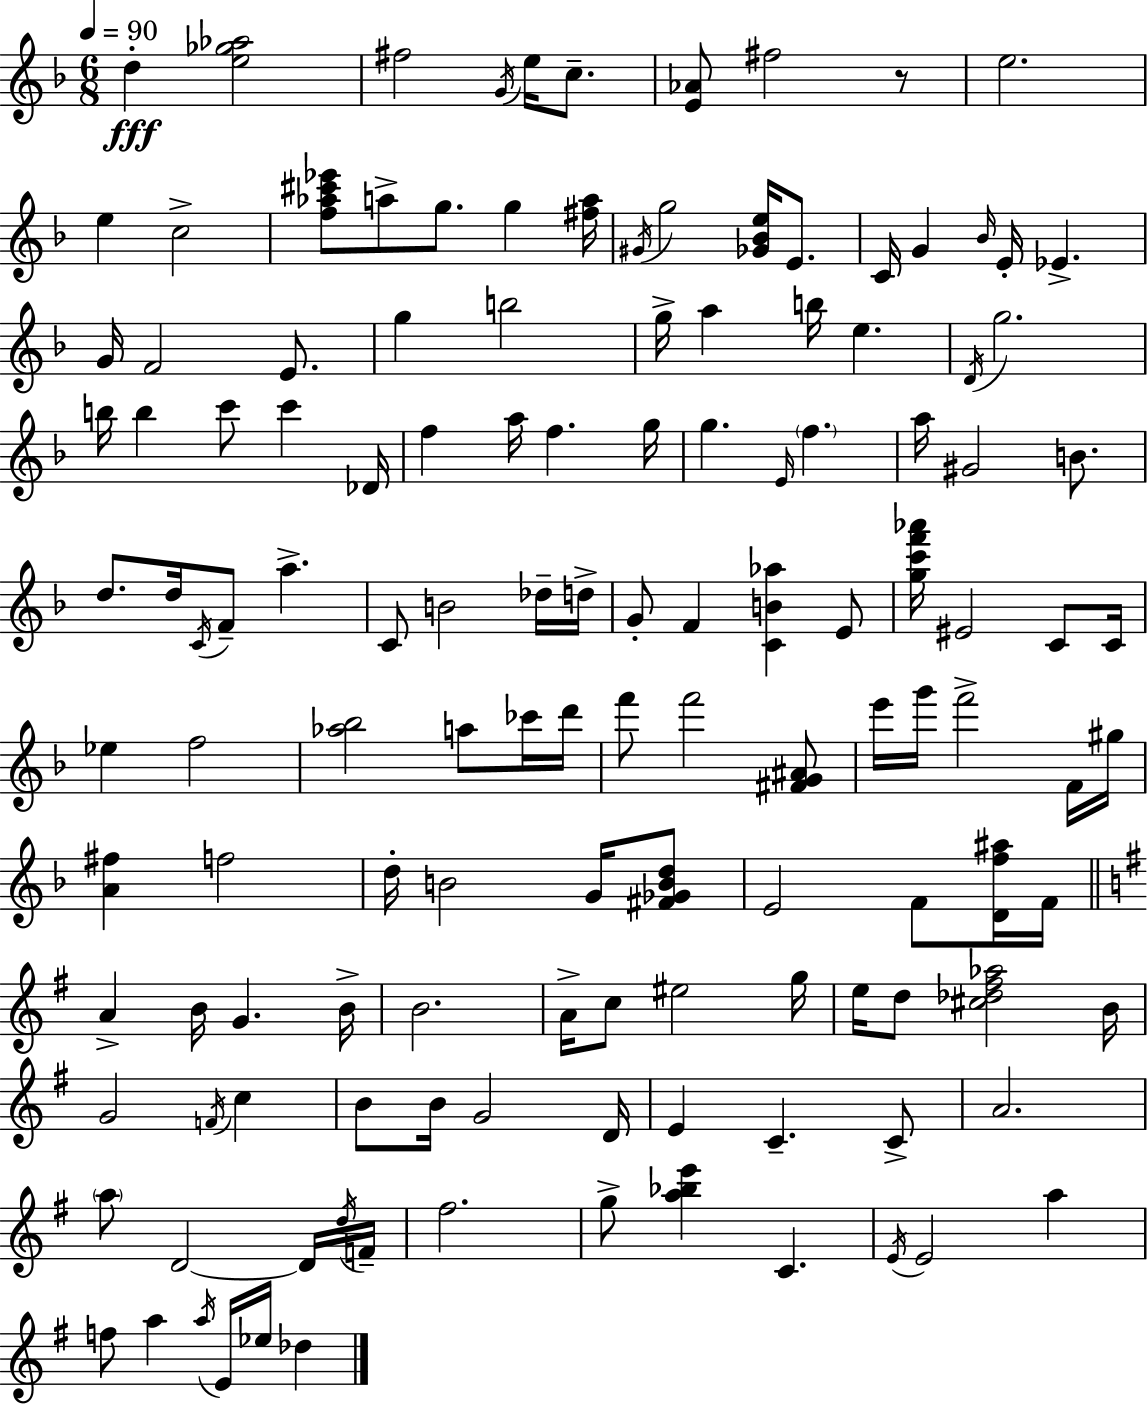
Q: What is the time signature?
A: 6/8